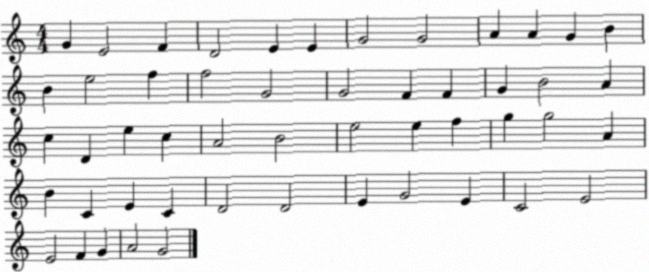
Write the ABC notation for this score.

X:1
T:
M:4/4
L:1/8
K:C
G2 E4 F2 | D4 E2 E2 | G4 G4 | A2 A2 G2 B2 |
B2 e4 f2 | f4 G4 | G4 F2 F2 | G2 B4 A2 |
c2 D2 e2 c2 | A4 B4 | e4 e2 f2 | g2 g4 A2 |
B2 C2 E2 C2 | D4 D4 | E2 G4 E2 | C4 E4 |
E4 F2 G2 | A4 G4 |]